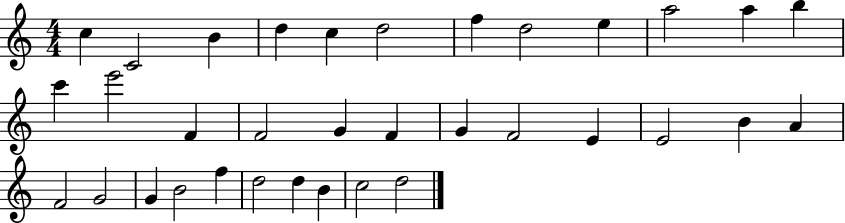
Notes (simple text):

C5/q C4/h B4/q D5/q C5/q D5/h F5/q D5/h E5/q A5/h A5/q B5/q C6/q E6/h F4/q F4/h G4/q F4/q G4/q F4/h E4/q E4/h B4/q A4/q F4/h G4/h G4/q B4/h F5/q D5/h D5/q B4/q C5/h D5/h